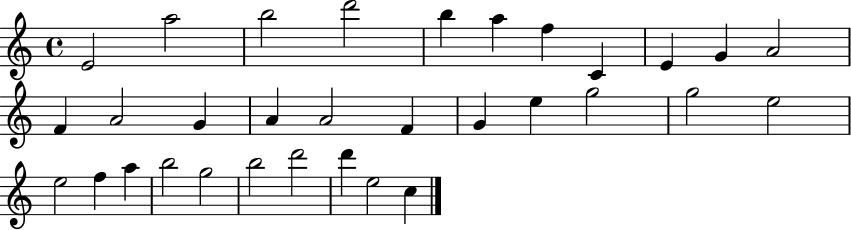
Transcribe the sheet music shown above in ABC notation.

X:1
T:
M:C
L:1/8
K:C
E4 a4 | b4 d'4 | b2 a2 f2 C2 | E2 G2 A4 |
F2 A4 G2 | A2 A4 F2 | G2 e2 g4 | g4 e4 |
e4 f2 a2 | b4 g4 | b4 d'4 | d'2 e4 c2 |]